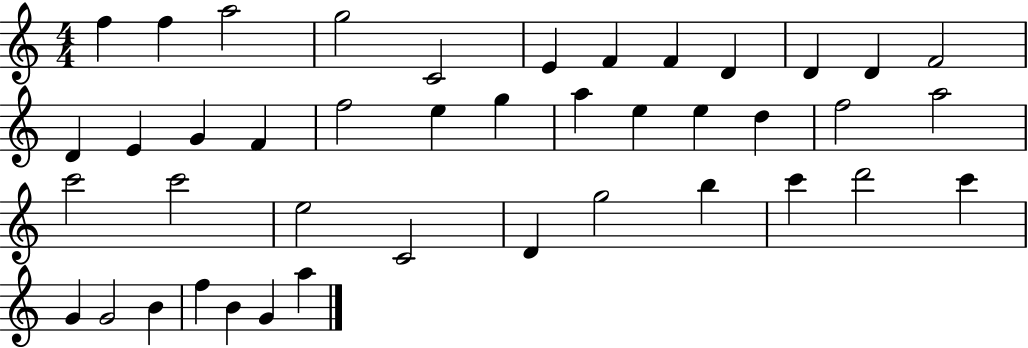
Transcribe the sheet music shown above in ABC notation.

X:1
T:
M:4/4
L:1/8
K:C
f2 f2 a4 | g4 C4 | E2 F2 F2 D2 | D2 D2 F4 |
D2 E2 G2 F2 | f4 e2 g2 | a2 e2 e2 d2 | f4 a4 |
c'4 c'4 | e4 C4 | D2 g4 b2 | c'2 d'4 c'2 |
G2 G4 B2 | f2 B2 G2 a2 |]